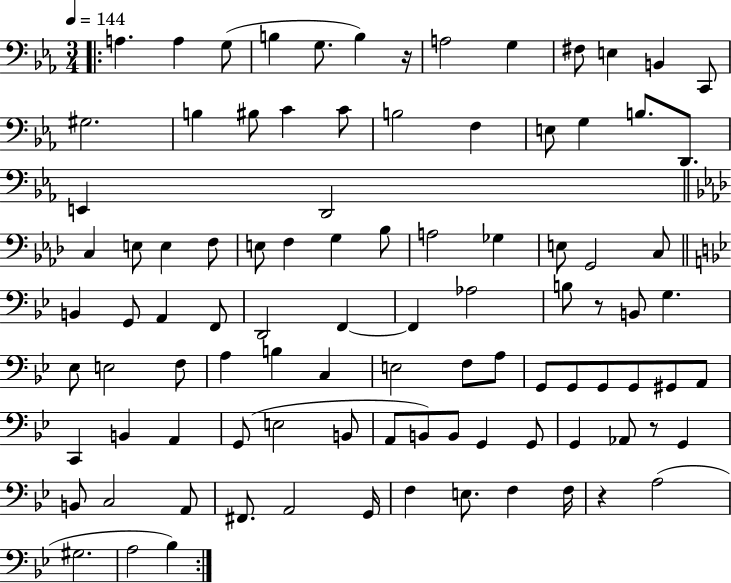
X:1
T:
M:3/4
L:1/8
Q:1/4=144
K:Eb clef=bass
|: =A,3 =A,2 (G, | =B,2 G,3/2 =B,2) z/2 | =A,4 G,2 | ^F, =E,2 =B,,2 C,, |
^G,6 | =B,2 ^B, C2 C | =B,4 F,2 | =E, G,2 =B,3/2 D,,3/2 |
=E,,2 D,,4 ||
K:Ab clef=bass
C,2 =E, =E,2 F, | =E, F,2 G,2 B, | =A,4 _G,2 | =E, G,,4 C, ||
K:Bb clef=bass
=B,,2 G,, A,,2 F,, | D,,4 F,,2- | F,,2 _A,4 | =B, z =B,, G,3 |
E, =E,4 F, | A,2 =B,2 C,2 | =E,4 F, A, | G,, G,, G,, G,, ^G,, A,, |
C,,2 =B,,2 A,,2 | (G,, =E,4 =B,, | A,, =B,,) =B,, G,,2 G,, | G,,2 _A,, z G,,2 |
=B,, C,4 A,, | ^F,,3/2 A,,4 G,,/2 | F,2 =E,3/2 F,2 F,/2 | z2 (A,4 |
^G,6 | A,4 B,2) :|